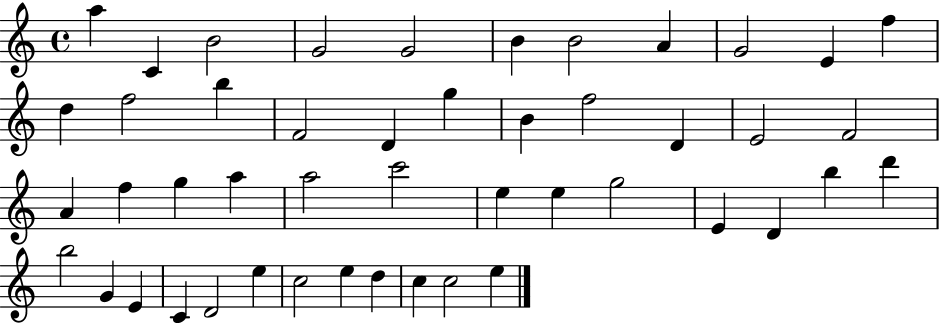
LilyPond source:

{
  \clef treble
  \time 4/4
  \defaultTimeSignature
  \key c \major
  a''4 c'4 b'2 | g'2 g'2 | b'4 b'2 a'4 | g'2 e'4 f''4 | \break d''4 f''2 b''4 | f'2 d'4 g''4 | b'4 f''2 d'4 | e'2 f'2 | \break a'4 f''4 g''4 a''4 | a''2 c'''2 | e''4 e''4 g''2 | e'4 d'4 b''4 d'''4 | \break b''2 g'4 e'4 | c'4 d'2 e''4 | c''2 e''4 d''4 | c''4 c''2 e''4 | \break \bar "|."
}